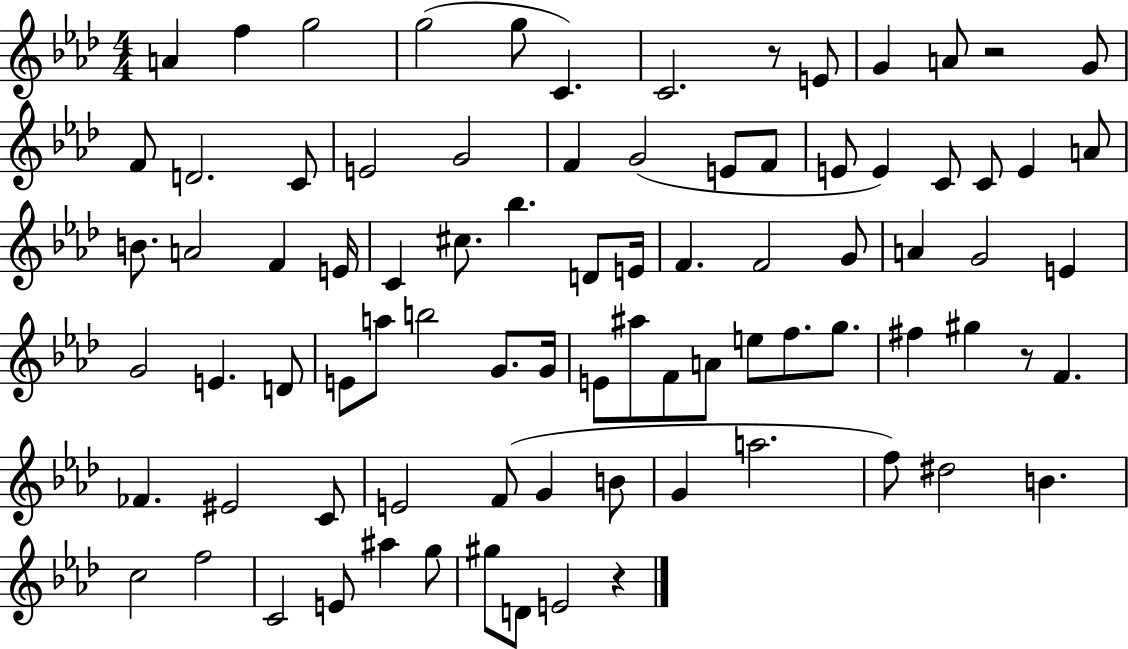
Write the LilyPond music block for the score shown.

{
  \clef treble
  \numericTimeSignature
  \time 4/4
  \key aes \major
  a'4 f''4 g''2 | g''2( g''8 c'4.) | c'2. r8 e'8 | g'4 a'8 r2 g'8 | \break f'8 d'2. c'8 | e'2 g'2 | f'4 g'2( e'8 f'8 | e'8 e'4) c'8 c'8 e'4 a'8 | \break b'8. a'2 f'4 e'16 | c'4 cis''8. bes''4. d'8 e'16 | f'4. f'2 g'8 | a'4 g'2 e'4 | \break g'2 e'4. d'8 | e'8 a''8 b''2 g'8. g'16 | e'8 ais''8 f'8 a'8 e''8 f''8. g''8. | fis''4 gis''4 r8 f'4. | \break fes'4. eis'2 c'8 | e'2 f'8( g'4 b'8 | g'4 a''2. | f''8) dis''2 b'4. | \break c''2 f''2 | c'2 e'8 ais''4 g''8 | gis''8 d'8 e'2 r4 | \bar "|."
}